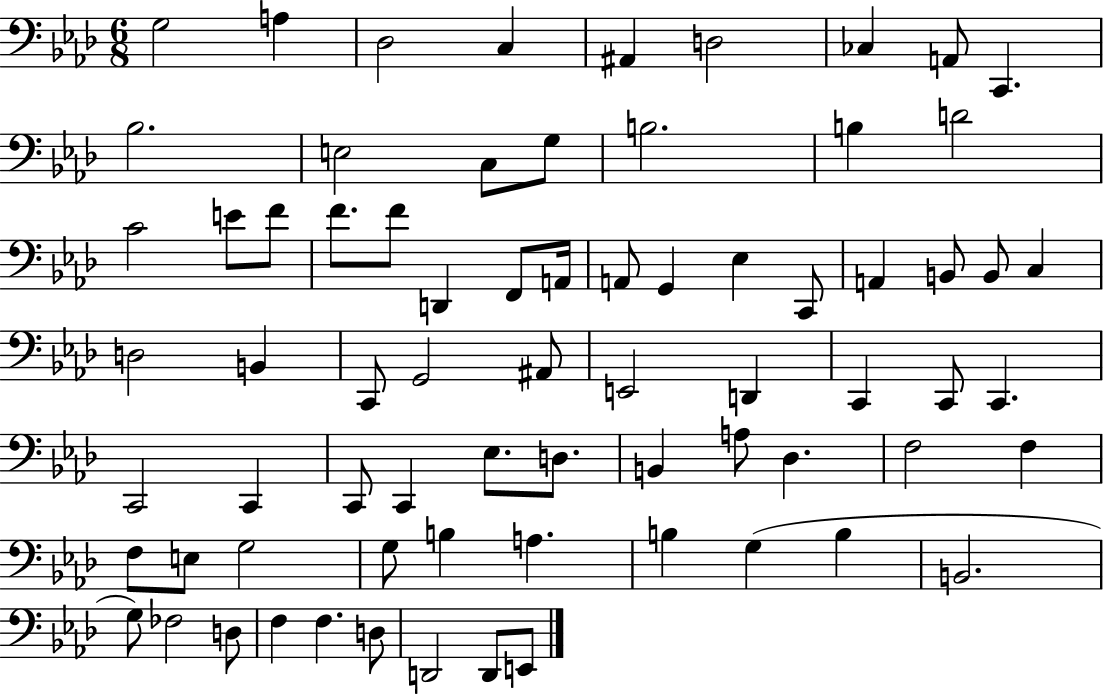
X:1
T:
M:6/8
L:1/8
K:Ab clef=bass
G,4 =A,2 | D,4 C,2 | ^A,,2 =D,4 | _C,2 =A,, =C,,3 |
B,6 | =E,4 C, G, | =B,6 | =B,2 =D4 |
C4 =E F | F3/2 F =D,,2 F,, =A,,/2 | =A,, G,,2 E,2 C,, | =A,,2 =B,, =B,, C,2 |
=D,4 =B,,2 | C,, G,,4 ^A,, | =E,,4 =D,,2 | C,,2 C,, C,,3 |
C,,4 C,,2 | C,, C,,2 E,3/2 =D,3/2 | =B,,2 =A, D,3 | F,4 F,2 |
F, =E, G,4 | G, =B,2 =A,3 | =B,2 (G,2 =B,2 | =B,,6 |
G,) _F,4 =D, | F,2 F,3 =D, | =D,,4 =D,, =E,, |]